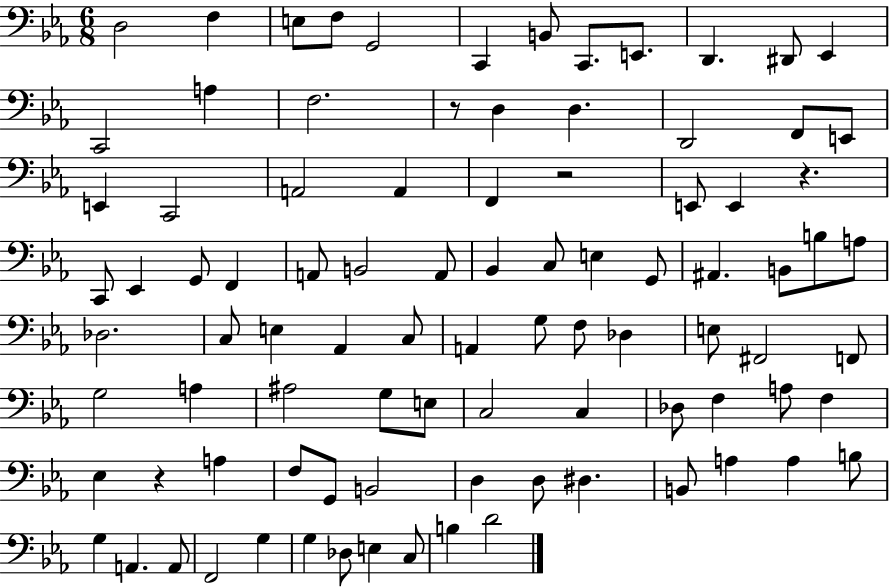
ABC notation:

X:1
T:
M:6/8
L:1/8
K:Eb clef=bass
D,4 F,2 | =E, F, G,,4 | C,,2 =B,, C,,3/2 =E,,3/2 | D,,3 ^D,, E,,2 |
C,,4 =A,2 | F,6 | z D,2 D,3 | D,,4 F,, =E,, |
=E,,2 C,,4 | =A,,4 =A,,2 | F,,2 z4 | =E,, =E,,2 z3 |
C,, E,,2 G,, F,,2 | =A,, =B,,4 =A,, | B,,2 C, =E,2 G,, | ^A,,3 =B,, =B, =A, |
_D,6 | C, =E,2 A,,2 C, | =A,,2 G, F, _D,2 | =E, ^F,,4 =F,, |
G,4 =A,2 | ^A,4 G, =E, | C,4 C,2 | _D, F,2 =A, F,2 |
E,2 z2 =A,2 | F, G,, =B,,4 | D,2 D, ^D,3 | =B,, =A,2 =A,2 =B, |
G,2 =A,,3 =A,, | F,,4 G,2 | G,2 _D, =E,2 C, | =B,2 D4 |]